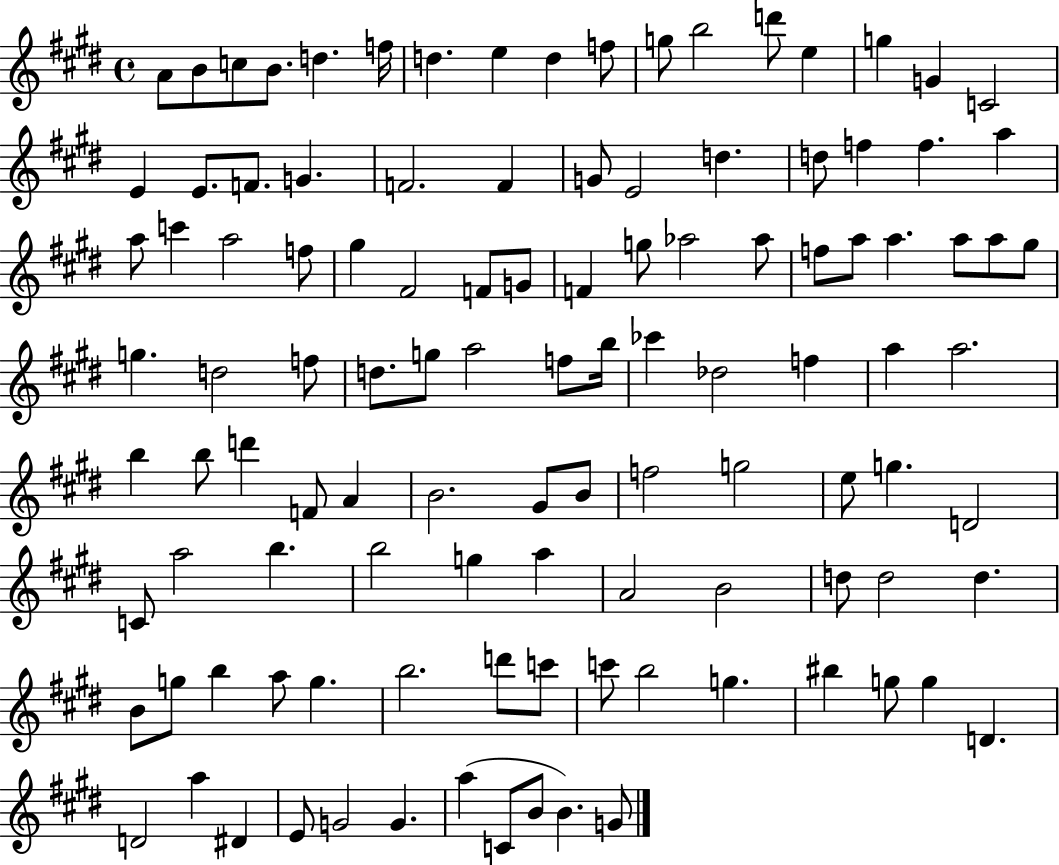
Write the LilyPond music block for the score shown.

{
  \clef treble
  \time 4/4
  \defaultTimeSignature
  \key e \major
  a'8 b'8 c''8 b'8. d''4. f''16 | d''4. e''4 d''4 f''8 | g''8 b''2 d'''8 e''4 | g''4 g'4 c'2 | \break e'4 e'8. f'8. g'4. | f'2. f'4 | g'8 e'2 d''4. | d''8 f''4 f''4. a''4 | \break a''8 c'''4 a''2 f''8 | gis''4 fis'2 f'8 g'8 | f'4 g''8 aes''2 aes''8 | f''8 a''8 a''4. a''8 a''8 gis''8 | \break g''4. d''2 f''8 | d''8. g''8 a''2 f''8 b''16 | ces'''4 des''2 f''4 | a''4 a''2. | \break b''4 b''8 d'''4 f'8 a'4 | b'2. gis'8 b'8 | f''2 g''2 | e''8 g''4. d'2 | \break c'8 a''2 b''4. | b''2 g''4 a''4 | a'2 b'2 | d''8 d''2 d''4. | \break b'8 g''8 b''4 a''8 g''4. | b''2. d'''8 c'''8 | c'''8 b''2 g''4. | bis''4 g''8 g''4 d'4. | \break d'2 a''4 dis'4 | e'8 g'2 g'4. | a''4( c'8 b'8 b'4.) g'8 | \bar "|."
}